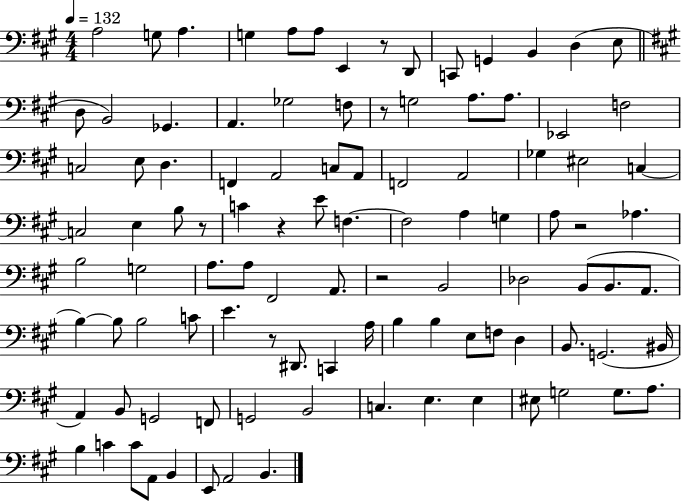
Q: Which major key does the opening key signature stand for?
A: A major